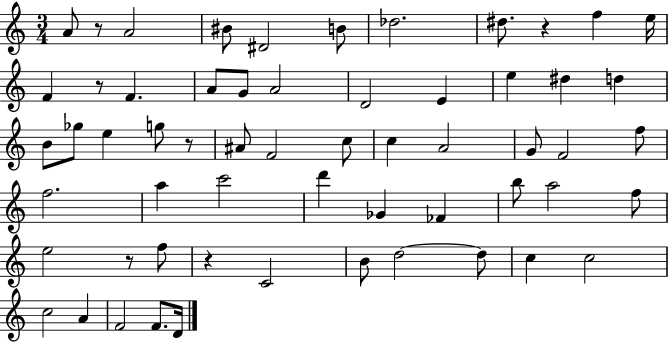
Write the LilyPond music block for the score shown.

{
  \clef treble
  \numericTimeSignature
  \time 3/4
  \key c \major
  a'8 r8 a'2 | bis'8 dis'2 b'8 | des''2. | dis''8. r4 f''4 e''16 | \break f'4 r8 f'4. | a'8 g'8 a'2 | d'2 e'4 | e''4 dis''4 d''4 | \break b'8 ges''8 e''4 g''8 r8 | ais'8 f'2 c''8 | c''4 a'2 | g'8 f'2 f''8 | \break f''2. | a''4 c'''2 | d'''4 ges'4 fes'4 | b''8 a''2 f''8 | \break e''2 r8 f''8 | r4 c'2 | b'8 d''2~ d''8 | c''4 c''2 | \break c''2 a'4 | f'2 f'8. d'16 | \bar "|."
}